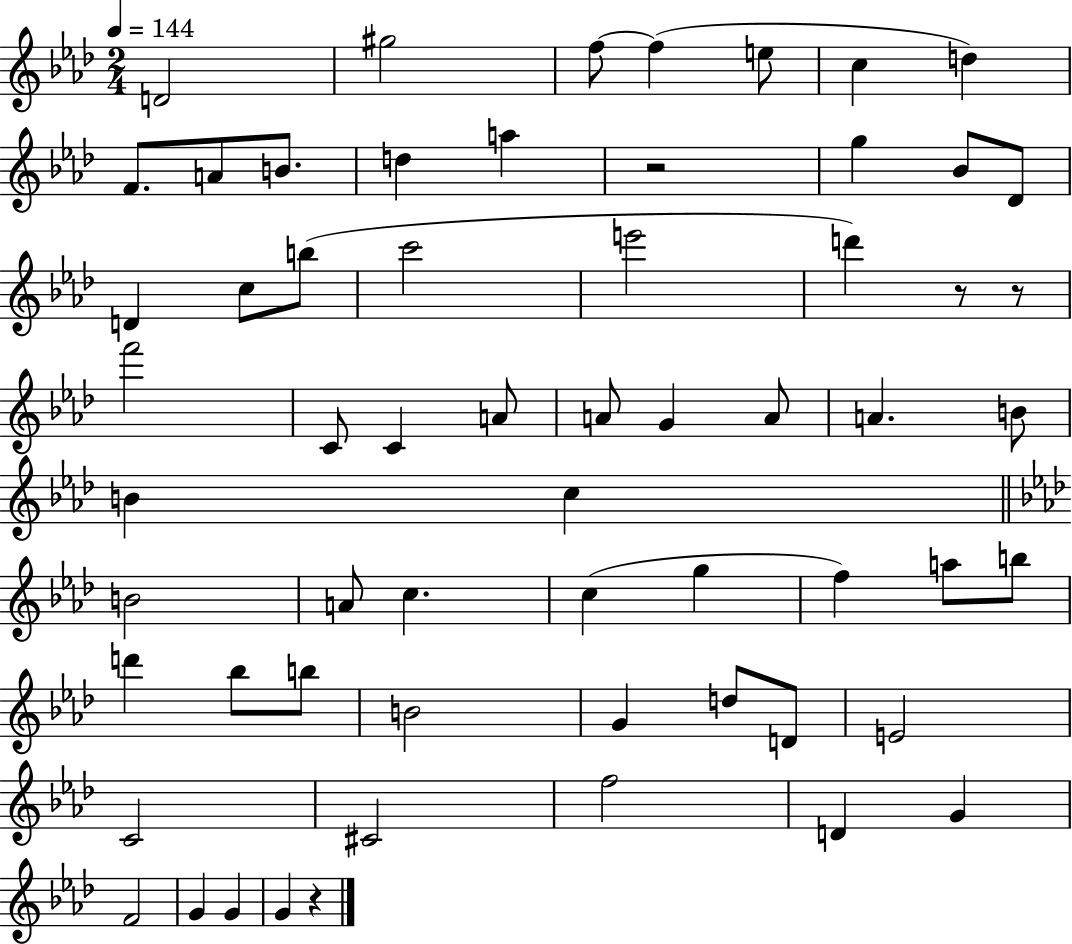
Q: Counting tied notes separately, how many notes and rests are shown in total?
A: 61